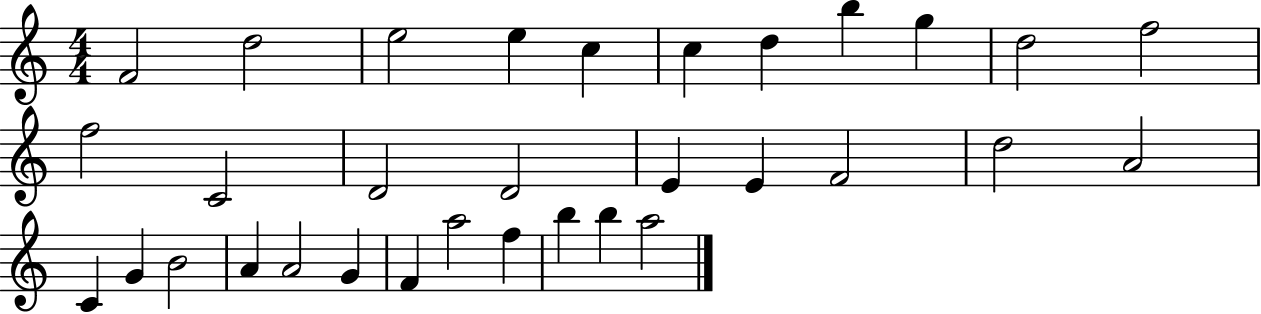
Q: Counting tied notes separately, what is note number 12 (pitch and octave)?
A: F5